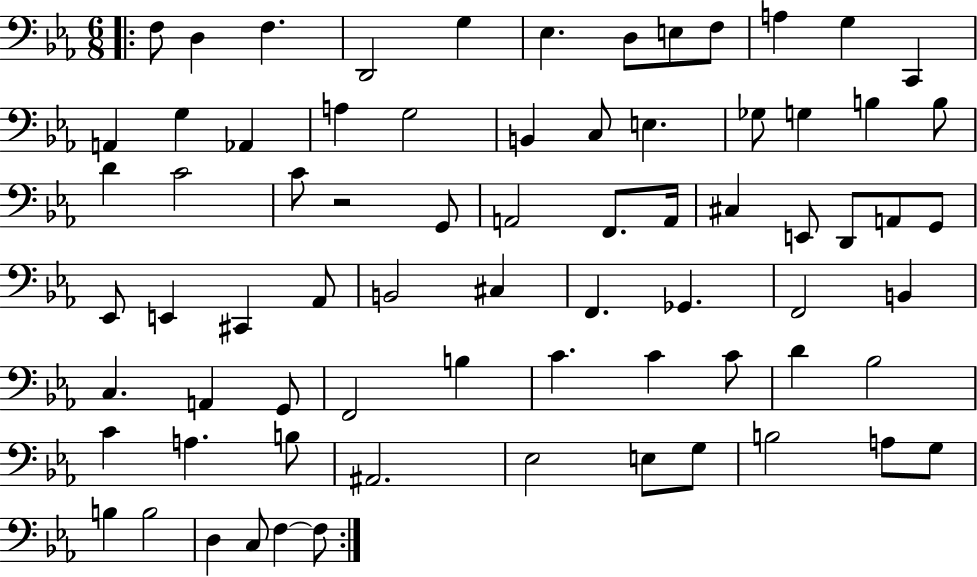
{
  \clef bass
  \numericTimeSignature
  \time 6/8
  \key ees \major
  \repeat volta 2 { \bar ".|:" f8 d4 f4. | d,2 g4 | ees4. d8 e8 f8 | a4 g4 c,4 | \break a,4 g4 aes,4 | a4 g2 | b,4 c8 e4. | ges8 g4 b4 b8 | \break d'4 c'2 | c'8 r2 g,8 | a,2 f,8. a,16 | cis4 e,8 d,8 a,8 g,8 | \break ees,8 e,4 cis,4 aes,8 | b,2 cis4 | f,4. ges,4. | f,2 b,4 | \break c4. a,4 g,8 | f,2 b4 | c'4. c'4 c'8 | d'4 bes2 | \break c'4 a4. b8 | ais,2. | ees2 e8 g8 | b2 a8 g8 | \break b4 b2 | d4 c8 f4~ f8 | }
}